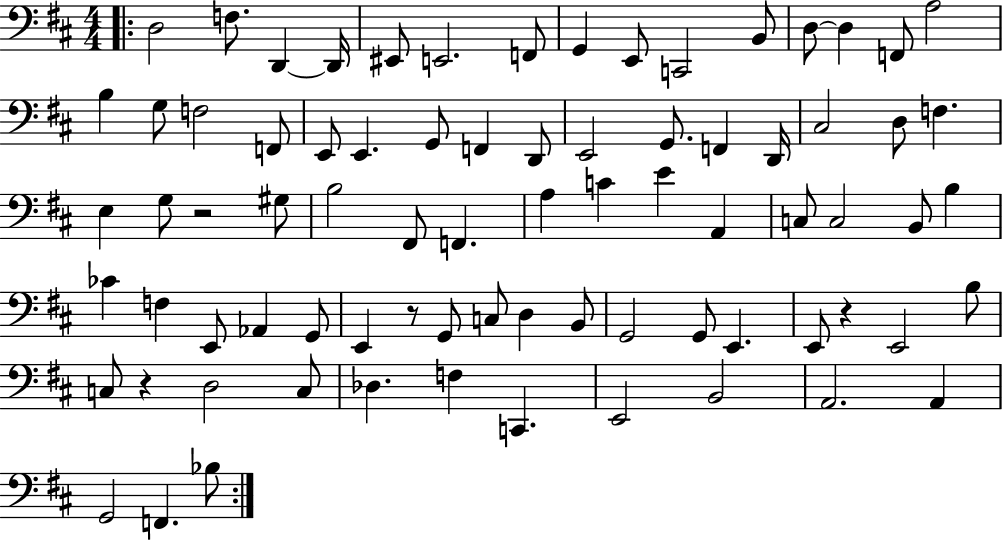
D3/h F3/e. D2/q D2/s E#2/e E2/h. F2/e G2/q E2/e C2/h B2/e D3/e D3/q F2/e A3/h B3/q G3/e F3/h F2/e E2/e E2/q. G2/e F2/q D2/e E2/h G2/e. F2/q D2/s C#3/h D3/e F3/q. E3/q G3/e R/h G#3/e B3/h F#2/e F2/q. A3/q C4/q E4/q A2/q C3/e C3/h B2/e B3/q Cb4/q F3/q E2/e Ab2/q G2/e E2/q R/e G2/e C3/e D3/q B2/e G2/h G2/e E2/q. E2/e R/q E2/h B3/e C3/e R/q D3/h C3/e Db3/q. F3/q C2/q. E2/h B2/h A2/h. A2/q G2/h F2/q. Bb3/e